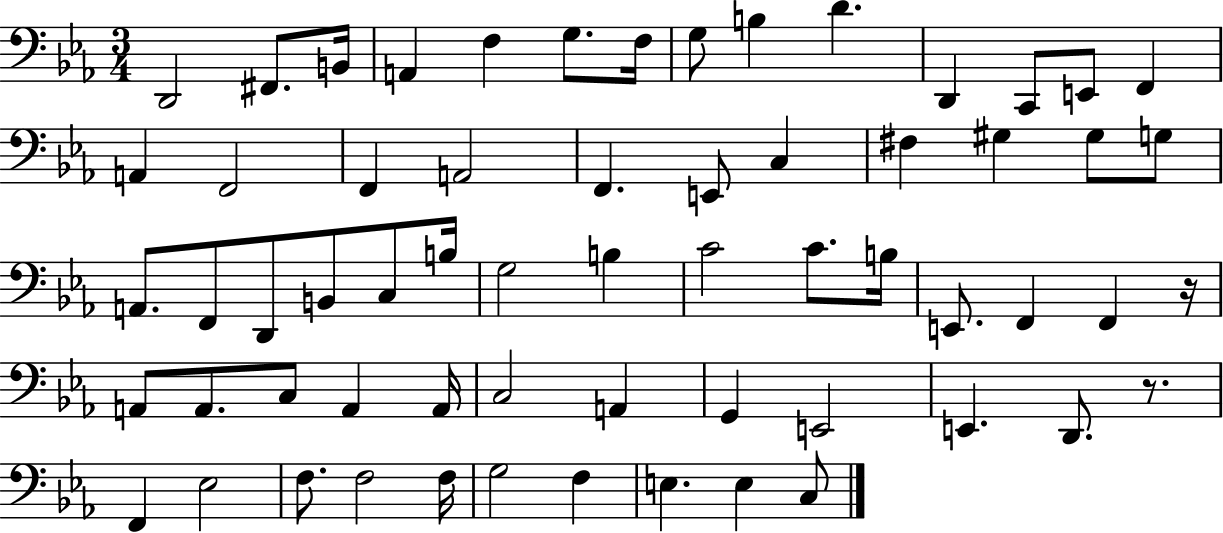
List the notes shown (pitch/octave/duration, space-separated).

D2/h F#2/e. B2/s A2/q F3/q G3/e. F3/s G3/e B3/q D4/q. D2/q C2/e E2/e F2/q A2/q F2/h F2/q A2/h F2/q. E2/e C3/q F#3/q G#3/q G#3/e G3/e A2/e. F2/e D2/e B2/e C3/e B3/s G3/h B3/q C4/h C4/e. B3/s E2/e. F2/q F2/q R/s A2/e A2/e. C3/e A2/q A2/s C3/h A2/q G2/q E2/h E2/q. D2/e. R/e. F2/q Eb3/h F3/e. F3/h F3/s G3/h F3/q E3/q. E3/q C3/e